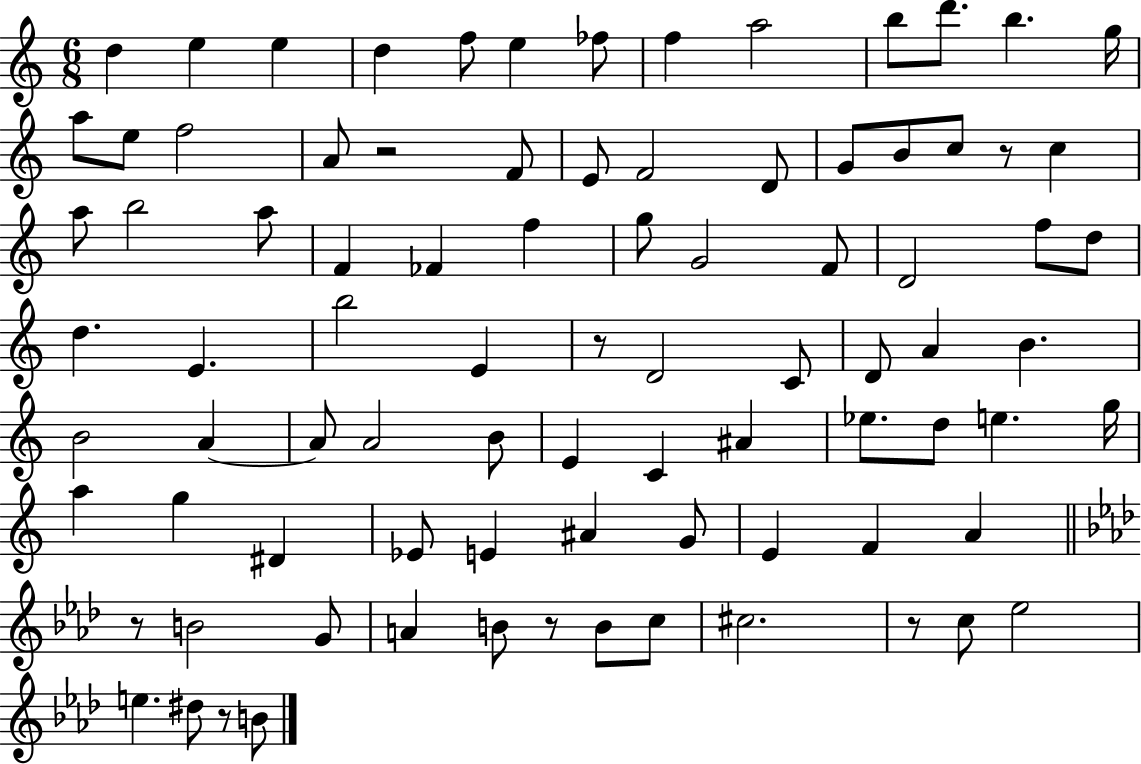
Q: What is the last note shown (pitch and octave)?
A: B4